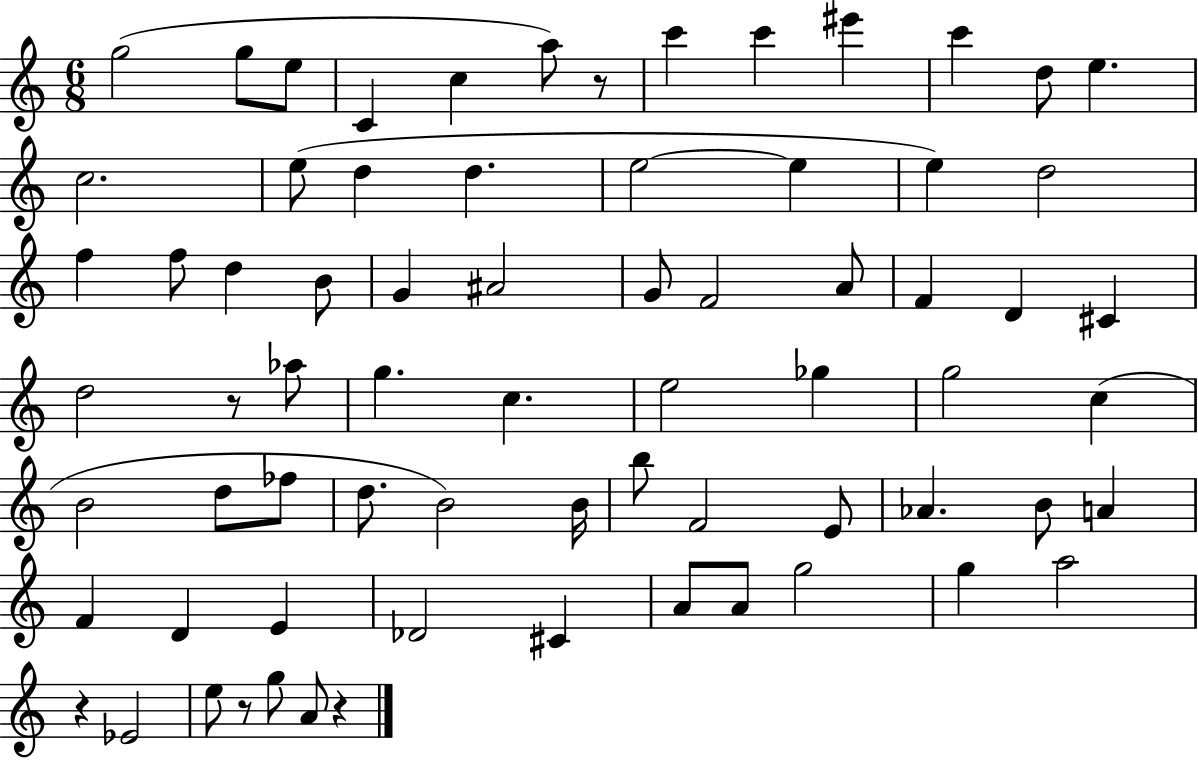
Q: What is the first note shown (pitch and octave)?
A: G5